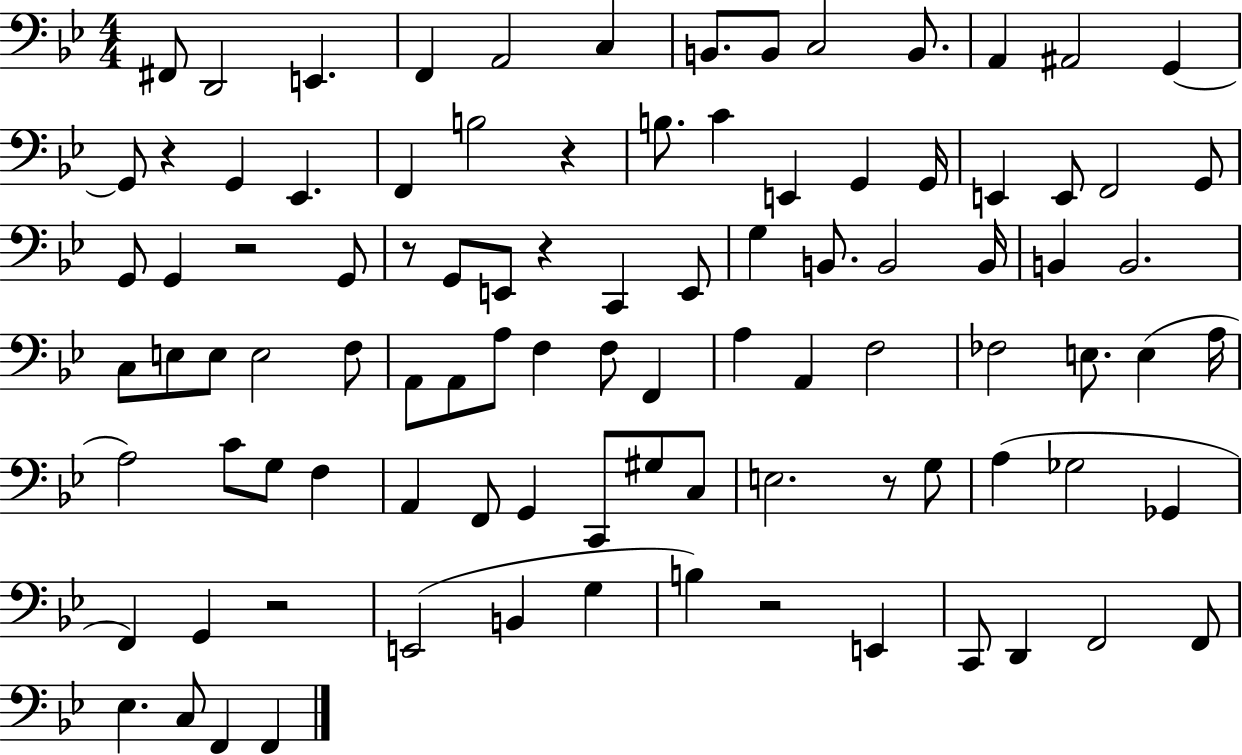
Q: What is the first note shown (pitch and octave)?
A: F#2